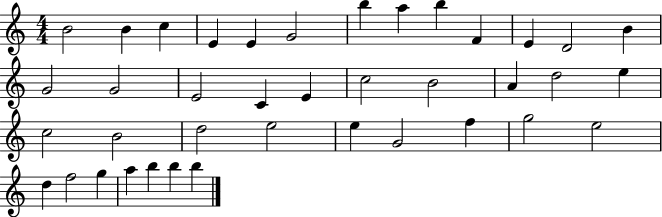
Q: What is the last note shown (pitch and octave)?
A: B5